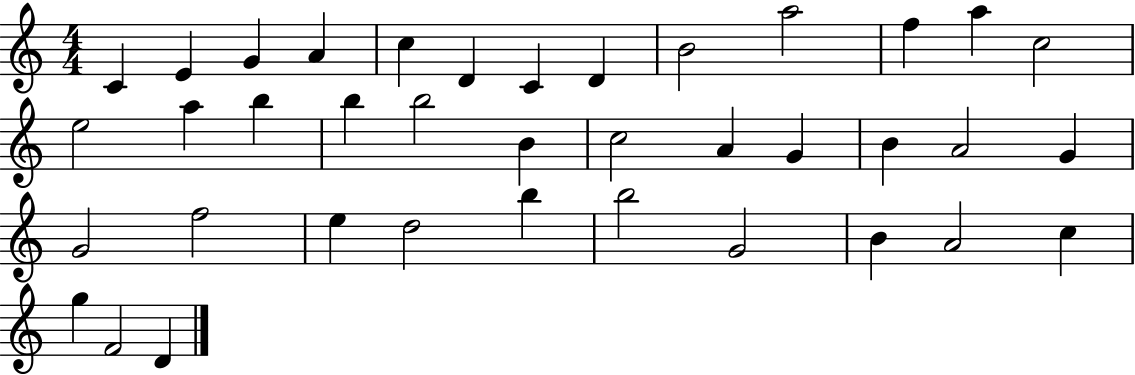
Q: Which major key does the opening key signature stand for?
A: C major